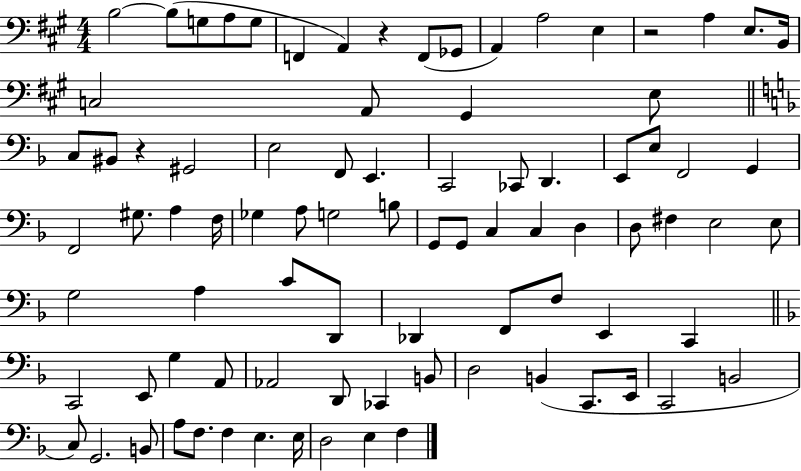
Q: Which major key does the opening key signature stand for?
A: A major